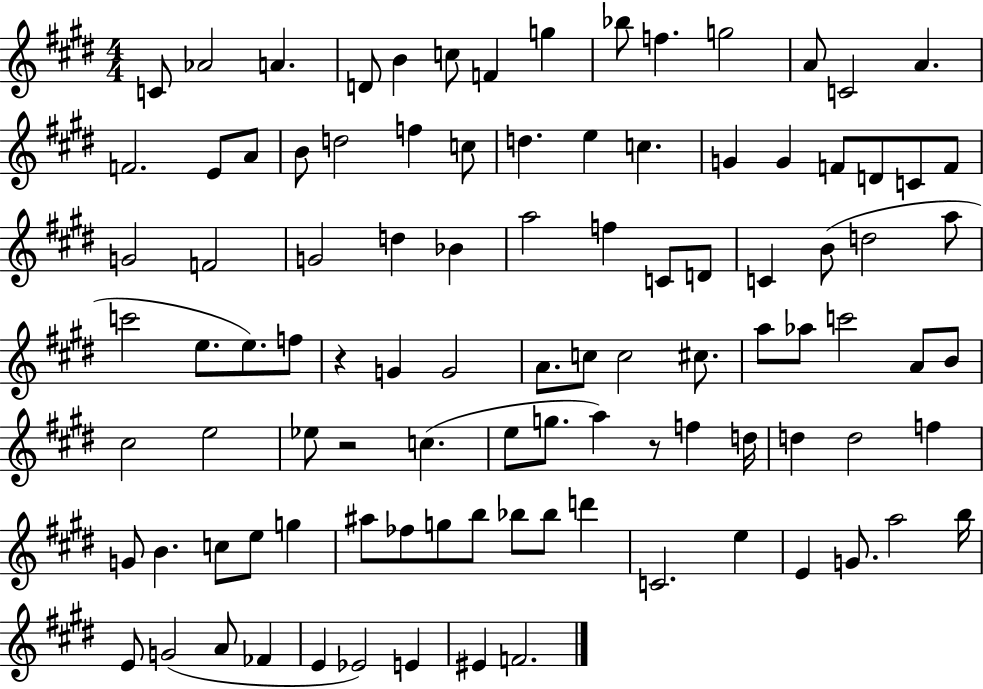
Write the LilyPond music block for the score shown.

{
  \clef treble
  \numericTimeSignature
  \time 4/4
  \key e \major
  c'8 aes'2 a'4. | d'8 b'4 c''8 f'4 g''4 | bes''8 f''4. g''2 | a'8 c'2 a'4. | \break f'2. e'8 a'8 | b'8 d''2 f''4 c''8 | d''4. e''4 c''4. | g'4 g'4 f'8 d'8 c'8 f'8 | \break g'2 f'2 | g'2 d''4 bes'4 | a''2 f''4 c'8 d'8 | c'4 b'8( d''2 a''8 | \break c'''2 e''8. e''8.) f''8 | r4 g'4 g'2 | a'8. c''8 c''2 cis''8. | a''8 aes''8 c'''2 a'8 b'8 | \break cis''2 e''2 | ees''8 r2 c''4.( | e''8 g''8. a''4) r8 f''4 d''16 | d''4 d''2 f''4 | \break g'8 b'4. c''8 e''8 g''4 | ais''8 fes''8 g''8 b''8 bes''8 bes''8 d'''4 | c'2. e''4 | e'4 g'8. a''2 b''16 | \break e'8 g'2( a'8 fes'4 | e'4 ees'2) e'4 | eis'4 f'2. | \bar "|."
}